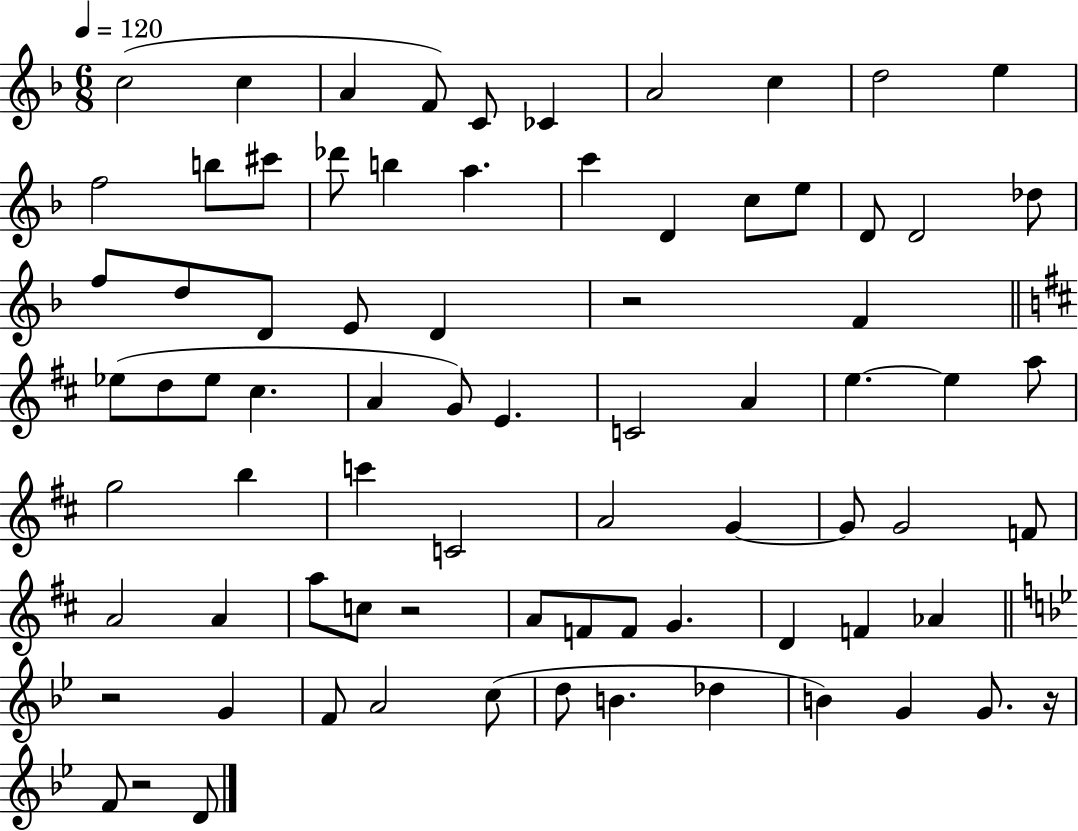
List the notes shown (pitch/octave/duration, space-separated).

C5/h C5/q A4/q F4/e C4/e Cb4/q A4/h C5/q D5/h E5/q F5/h B5/e C#6/e Db6/e B5/q A5/q. C6/q D4/q C5/e E5/e D4/e D4/h Db5/e F5/e D5/e D4/e E4/e D4/q R/h F4/q Eb5/e D5/e Eb5/e C#5/q. A4/q G4/e E4/q. C4/h A4/q E5/q. E5/q A5/e G5/h B5/q C6/q C4/h A4/h G4/q G4/e G4/h F4/e A4/h A4/q A5/e C5/e R/h A4/e F4/e F4/e G4/q. D4/q F4/q Ab4/q R/h G4/q F4/e A4/h C5/e D5/e B4/q. Db5/q B4/q G4/q G4/e. R/s F4/e R/h D4/e